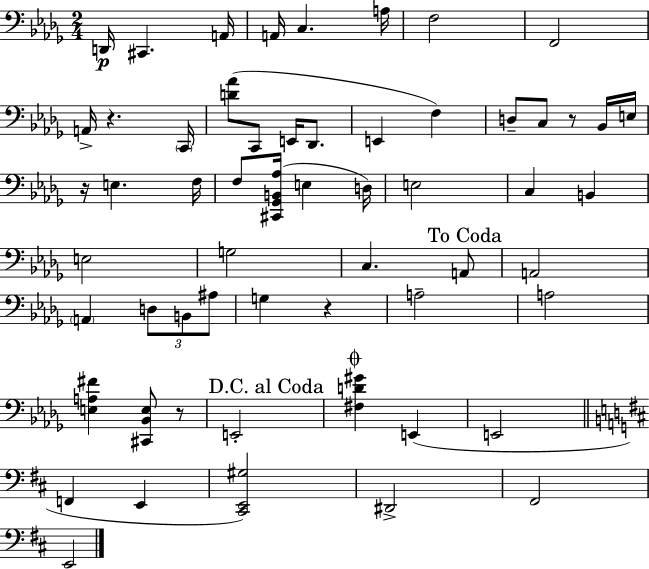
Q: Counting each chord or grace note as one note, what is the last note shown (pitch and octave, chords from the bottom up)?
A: E2